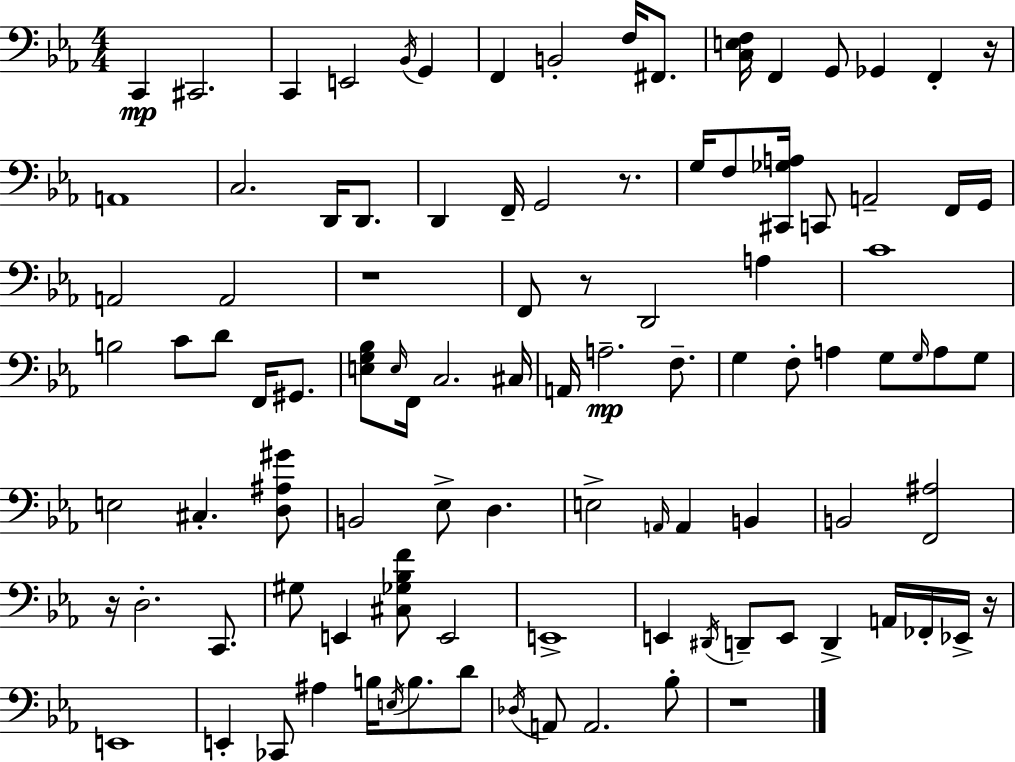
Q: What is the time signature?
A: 4/4